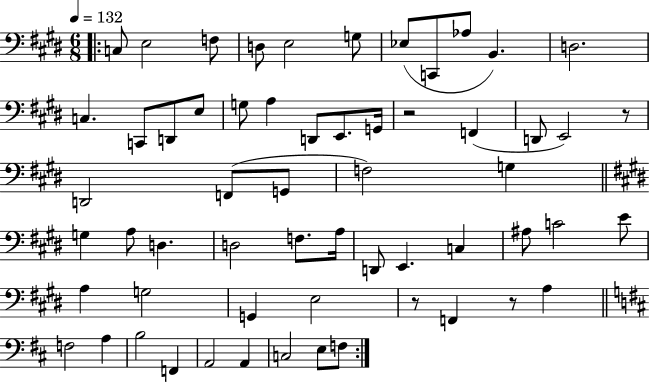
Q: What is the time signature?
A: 6/8